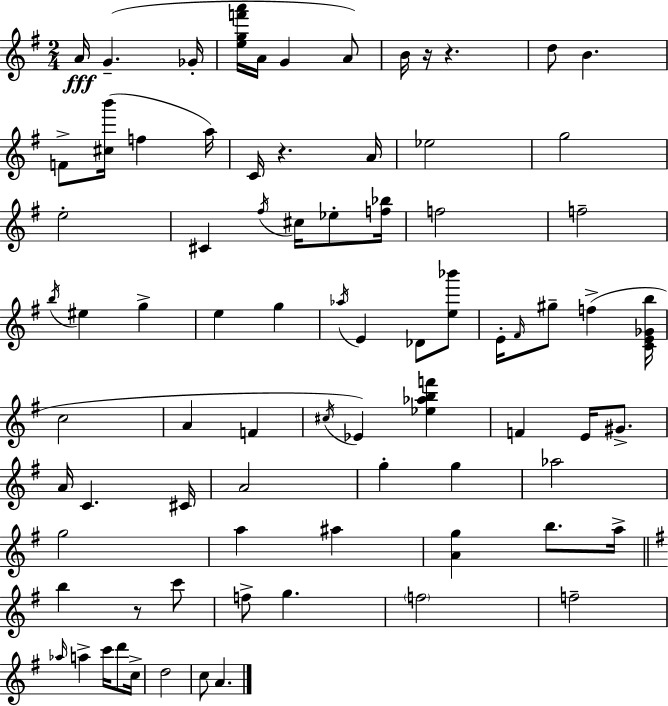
X:1
T:
M:2/4
L:1/8
K:Em
!fff!A/2 (!tenuto!G3 ._G/2 | [eg=f'a']/2 A/2 G2 A) | B/2 z/2 z3 | d B3 |
!accent!=F ([^cb']/2 =f2 a/2) | C/2 z3 A/2 | _e4 | g4 |
.e4 | ^C2 {/f/2} ^c/2 ._e [=f_b]/2 | =f4 | !tenuto!=f4 |
{/b/2} ^e2 !accent!g2 | e2 g2 | {/_a/2} E2 _D [e_b'] | .E/2 {F/2} !tenuto!^g (!accent!=f2 [CE_Gb]/2 |
c4 | A2 =F2 | {/^c/2} _E2) [_e_ab=f']2 | =F2 E/2 !accent!^G3/2 |
A/2 C3 ^C/2 | A4 | .g2 g2 | _a4 |
g4 | a2 ^a2 | [Ag]2 b3/2 !accent!a/2 ||
K:G
b2 z c' | !accent!=f g3 | =f4 | !tenuto!=f4 |
{_a/2} !accent!=a2 c'/2 d' !accent!c/2 | d4 | c A3 |]